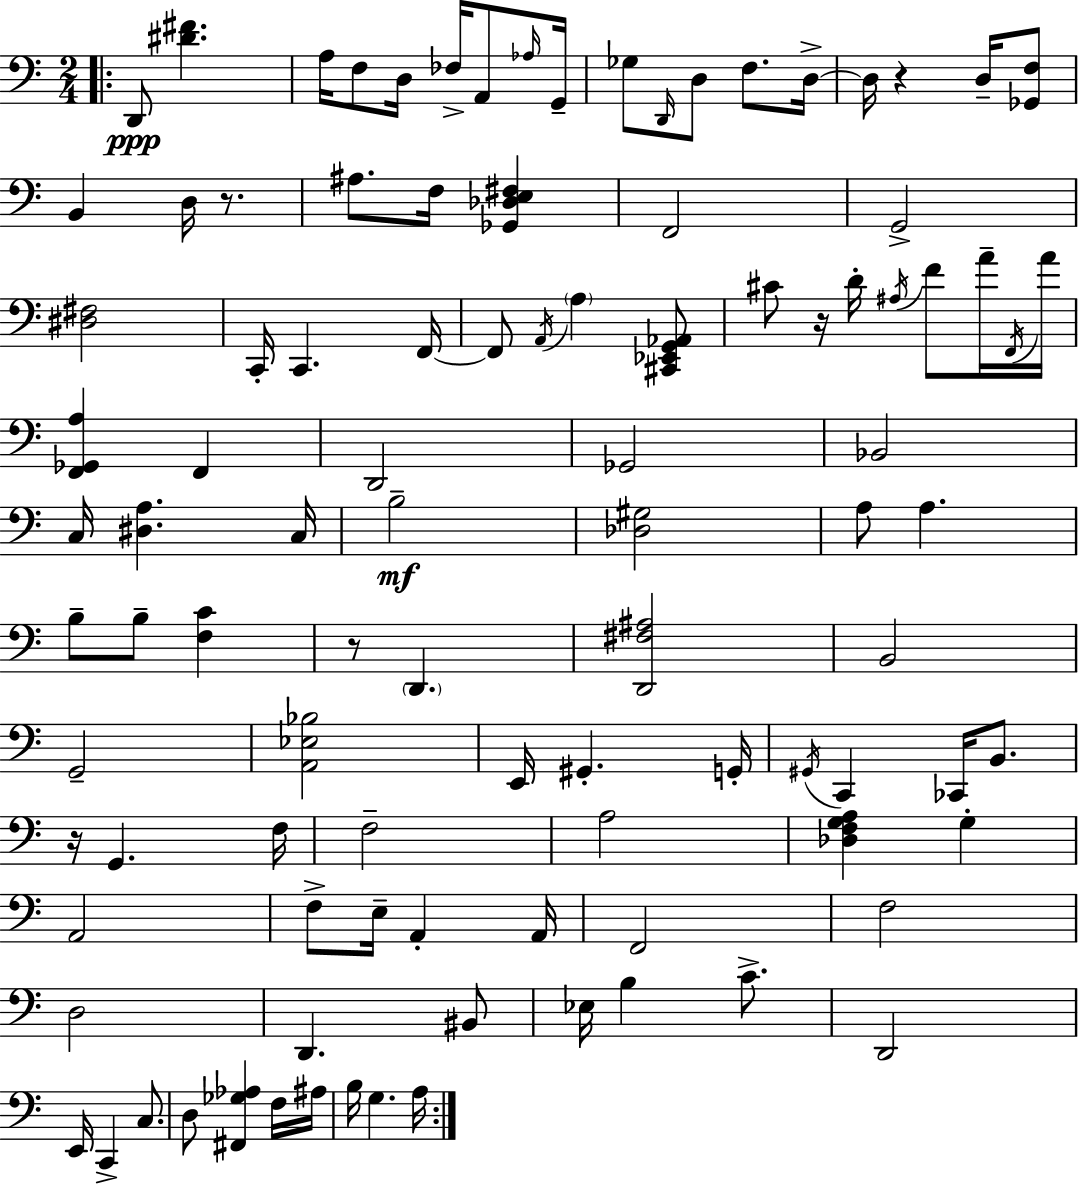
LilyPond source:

{
  \clef bass
  \numericTimeSignature
  \time 2/4
  \key a \minor
  \repeat volta 2 { \bar ".|:" d,8\ppp <dis' fis'>4. | a16 f8 d16 fes16-> a,8 \grace { aes16 } g,16-- | ges8 \grace { d,16 } d8 f8. d16->~ | d16 r4 d16-- <ges, f>8 | \break b,4 d16 r8. | ais8. f16 <ges, des e fis>4 | f,2 | g,2-> | \break <dis fis>2 | c,16-. c,4. f,16~ | f,8 \acciaccatura { a,16 } \parenthesize a4 <cis, ees, g, aes,>8 | cis'8 r16 d'16-. \acciaccatura { ais16 } f'8 a'16-- \acciaccatura { f,16 } a'16 | \break <f, ges, a>4 f,4 | d,2 | ges,2 | bes,2 | \break c16 <dis a>4. c16 | b2--\mf | <des gis>2 | a8 a4. | \break b8-- b8-- <f c'>4 | r8 \parenthesize d,4. | <d, fis ais>2 | b,2 | \break g,2-- | <a, ees bes>2 | e,16 gis,4.-. g,16-. | \acciaccatura { gis,16 } c,4 ces,16 b,8. | \break r16 g,4. f16 | f2-- | a2 | <des f g a>4 g4-. | \break a,2 | f8-> e16-- a,4-. a,16 | f,2 | f2 | \break d2 | d,4. bis,8 | ees16 b4 c'8.-> | d,2 | \break e,16 c,4-> c8. | d8 <fis, ges aes>4 f16 ais16 | b16 g4. a16 | }
}